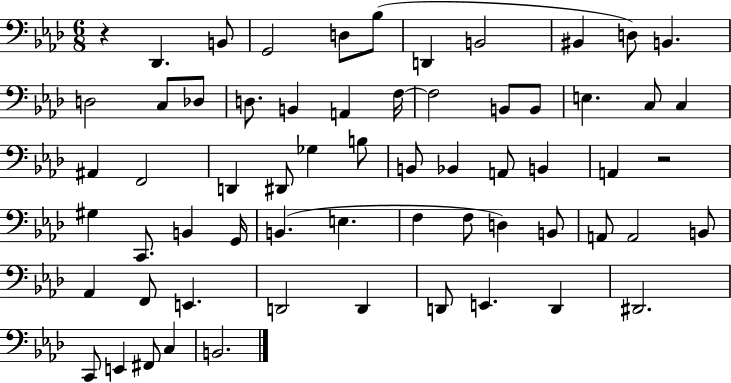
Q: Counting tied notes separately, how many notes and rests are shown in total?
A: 63